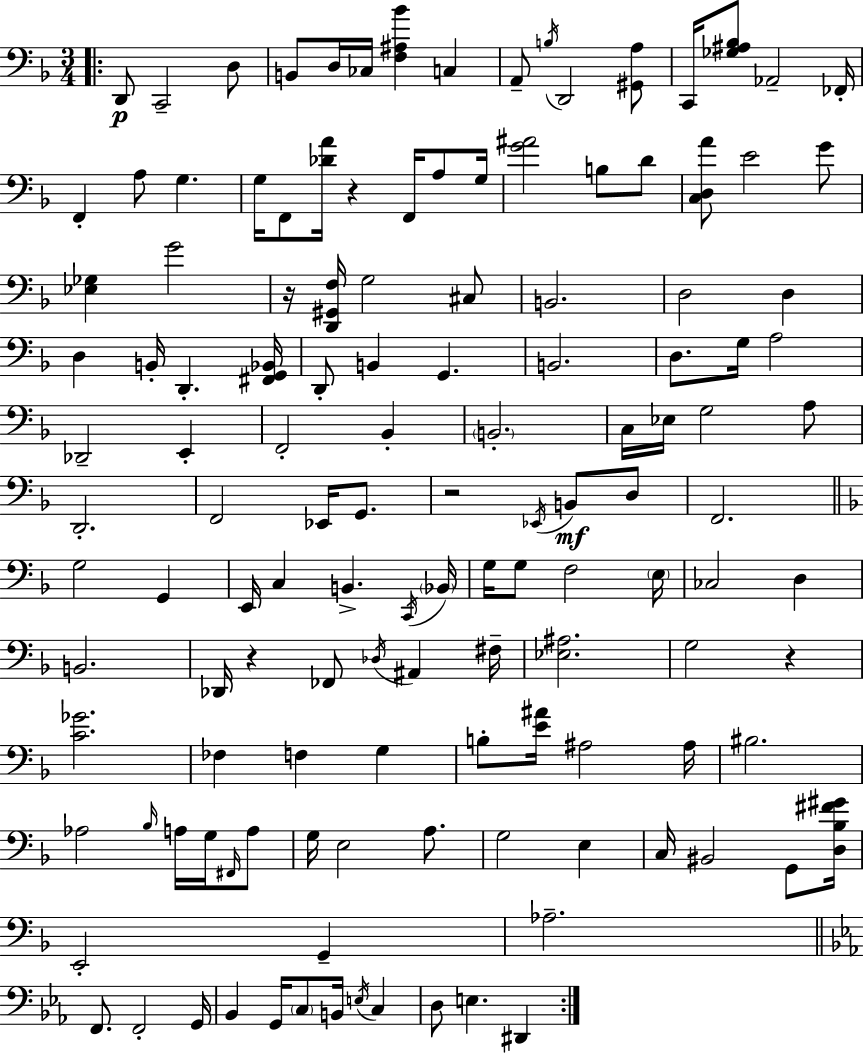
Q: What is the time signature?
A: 3/4